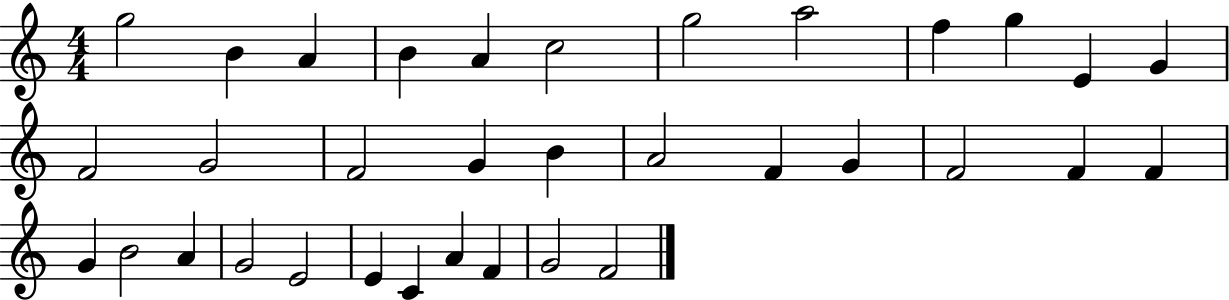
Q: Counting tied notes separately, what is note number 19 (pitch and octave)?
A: F4